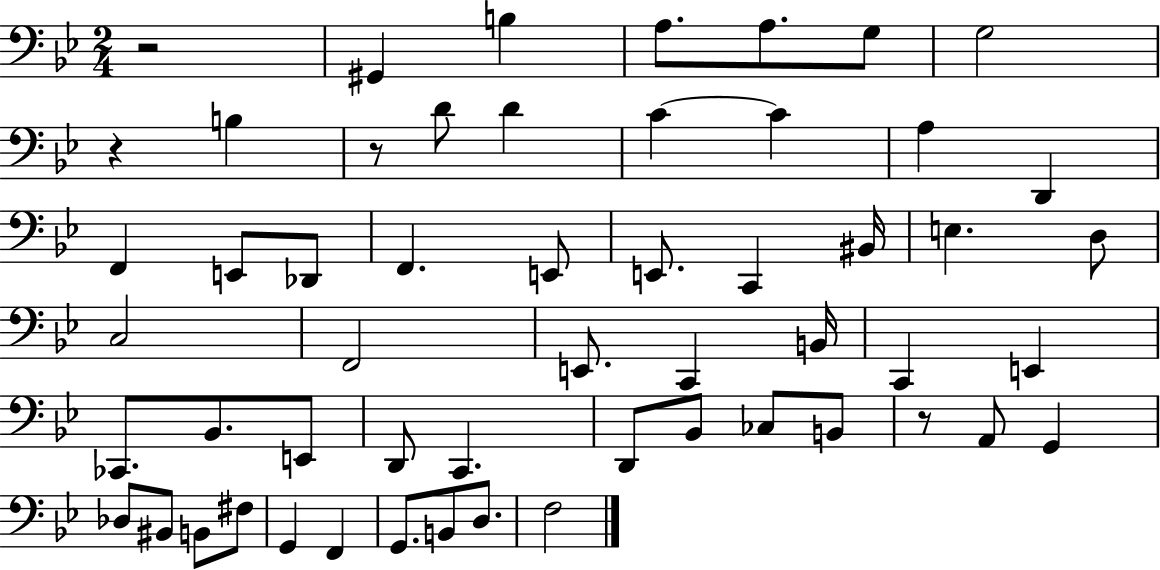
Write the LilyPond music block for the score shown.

{
  \clef bass
  \numericTimeSignature
  \time 2/4
  \key bes \major
  r2 | gis,4 b4 | a8. a8. g8 | g2 | \break r4 b4 | r8 d'8 d'4 | c'4~ c'4 | a4 d,4 | \break f,4 e,8 des,8 | f,4. e,8 | e,8. c,4 bis,16 | e4. d8 | \break c2 | f,2 | e,8. c,4 b,16 | c,4 e,4 | \break ces,8. bes,8. e,8 | d,8 c,4. | d,8 bes,8 ces8 b,8 | r8 a,8 g,4 | \break des8 bis,8 b,8 fis8 | g,4 f,4 | g,8. b,8 d8. | f2 | \break \bar "|."
}